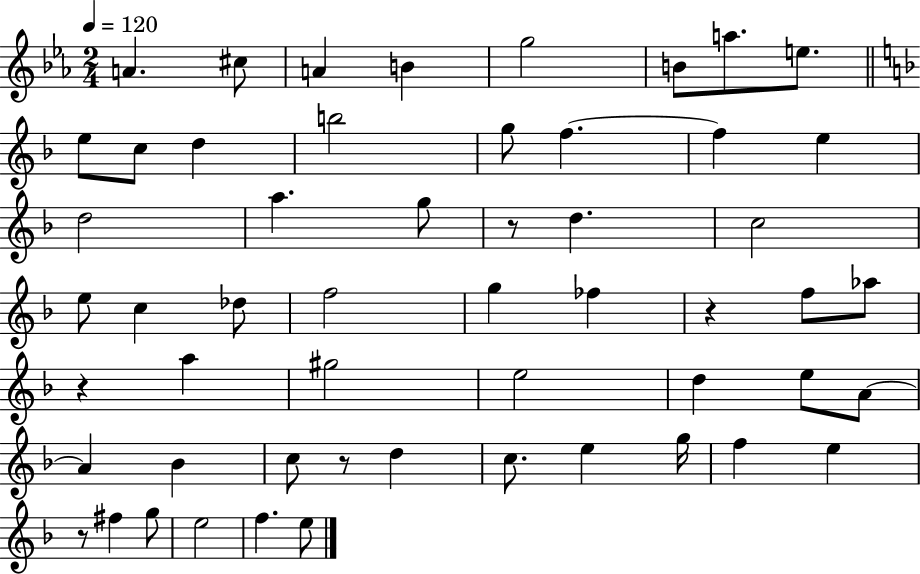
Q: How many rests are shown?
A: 5